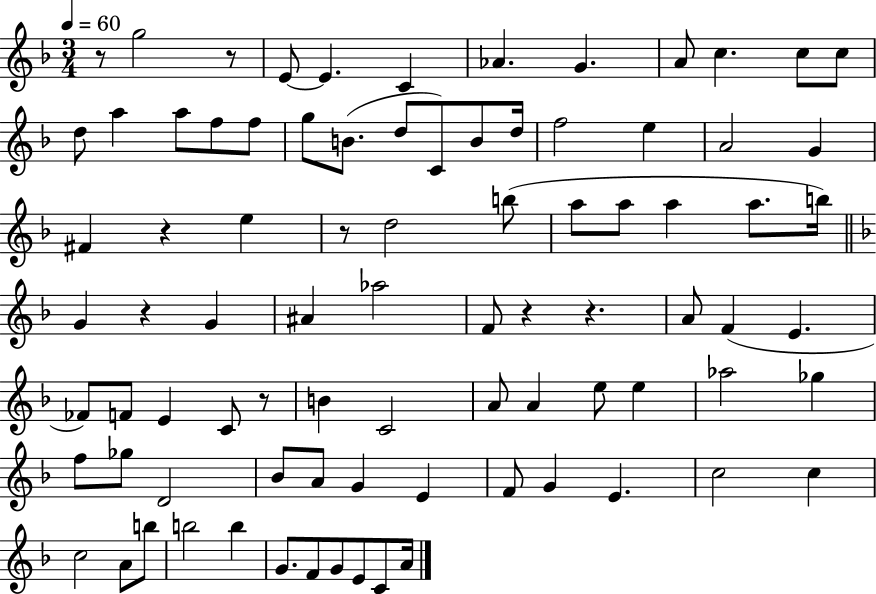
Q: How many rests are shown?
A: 8